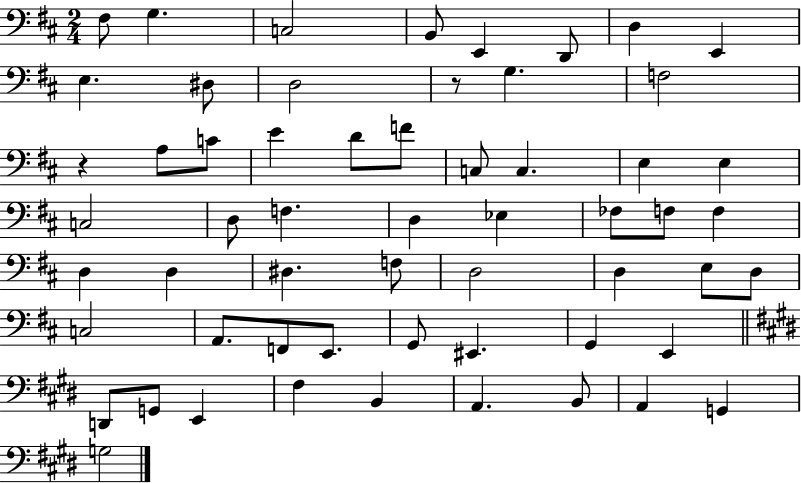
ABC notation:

X:1
T:
M:2/4
L:1/8
K:D clef=bass
F, G,3 | =C,4 | B,, E,,2 D,, | D,2 E,,2 |
E,3 ^D, | D,4 | z G,3 | =F,4 |
z2 A, =C | E2 D =F | =C, =C,3 | E,2 E,2 |
=C,4 | D, =F,3 | D,2 _E,2 | _F, =F, =F,2 |
D,2 D,2 | ^D,3 =F, | D,4 | D,2 E, D, |
=C,4 | A,,3/2 =F,, E,,3/2 | G,, ^E,,3 | G,,2 E,,2 ||
K:E clef=bass
=D,, =G,, E,,2 | F,2 B,,2 | A,,3 B,, | A,,2 =G,,2 |
=G,4 |]